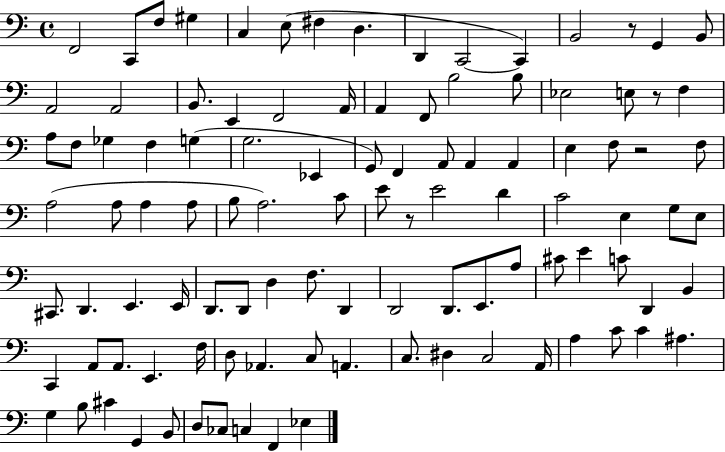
X:1
T:
M:C
L:1/8
K:C clef=bass
F,,4 C,, F, ^G,2 | C,2 (E, ^F,2 D,3 | D,,2 C,,4- C,,2) | B,,4 z G,,2 B,, |
A,,4 A,,4 | B,,3/2 E,,2 F,,4 A,,/2 | A,,2 F,, B,4 B, | _E,4 =E, z F,2 |
A, F, _G,2 F,2 (=G,2 | G,6 _E,,2 | G,,) F,,2 A,, A,,2 A,,2 | E,2 F, z4 F, |
(A,4 A, A,2 A, | B, A,6) C | E z E4 D2 | C4 E,2 G, E, |
^C,,3/2 D,,3 E,,3 E,,/2 | D,,3/2 D,, D,2 F,3/2 D,,2 | D,,4 D,,3/2 E,,3/2 A, | ^C E2 =C D,,2 B,,2 |
C,,2 A,, A,,3/2 E,,3 F,/2 | D, _A,,3 C, =A,,3 | C,3/2 ^D,2 C,4 A,,/2 | A,2 C C2 ^A,3 |
G,2 B, ^C2 G,,2 B,, | D, _C, =C,2 F,,2 _E,2 |]